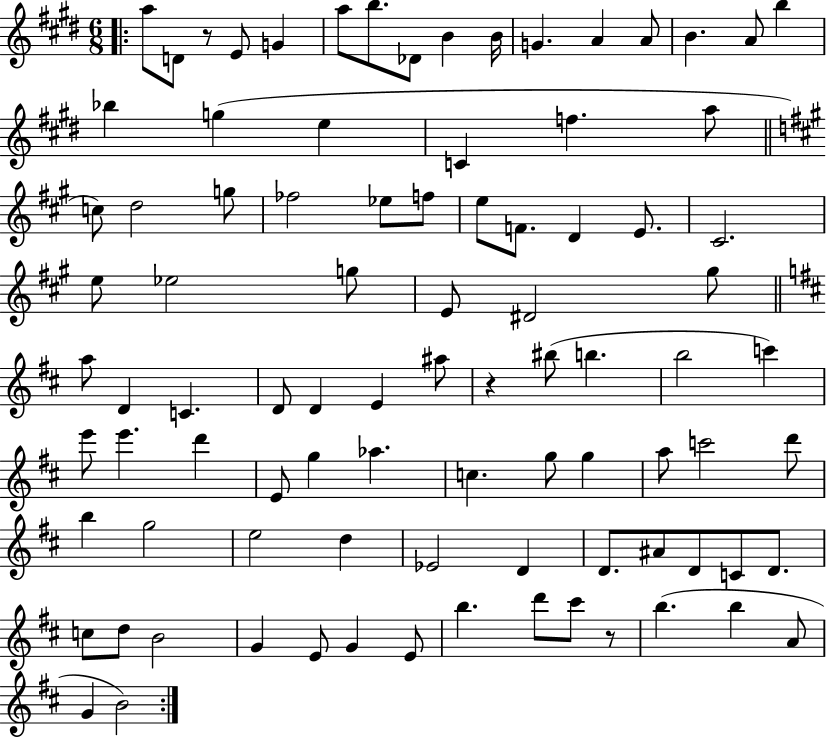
A5/e D4/e R/e E4/e G4/q A5/e B5/e. Db4/e B4/q B4/s G4/q. A4/q A4/e B4/q. A4/e B5/q Bb5/q G5/q E5/q C4/q F5/q. A5/e C5/e D5/h G5/e Fb5/h Eb5/e F5/e E5/e F4/e. D4/q E4/e. C#4/h. E5/e Eb5/h G5/e E4/e D#4/h G#5/e A5/e D4/q C4/q. D4/e D4/q E4/q A#5/e R/q B#5/e B5/q. B5/h C6/q E6/e E6/q. D6/q E4/e G5/q Ab5/q. C5/q. G5/e G5/q A5/e C6/h D6/e B5/q G5/h E5/h D5/q Eb4/h D4/q D4/e. A#4/e D4/e C4/e D4/e. C5/e D5/e B4/h G4/q E4/e G4/q E4/e B5/q. D6/e C#6/e R/e B5/q. B5/q A4/e G4/q B4/h